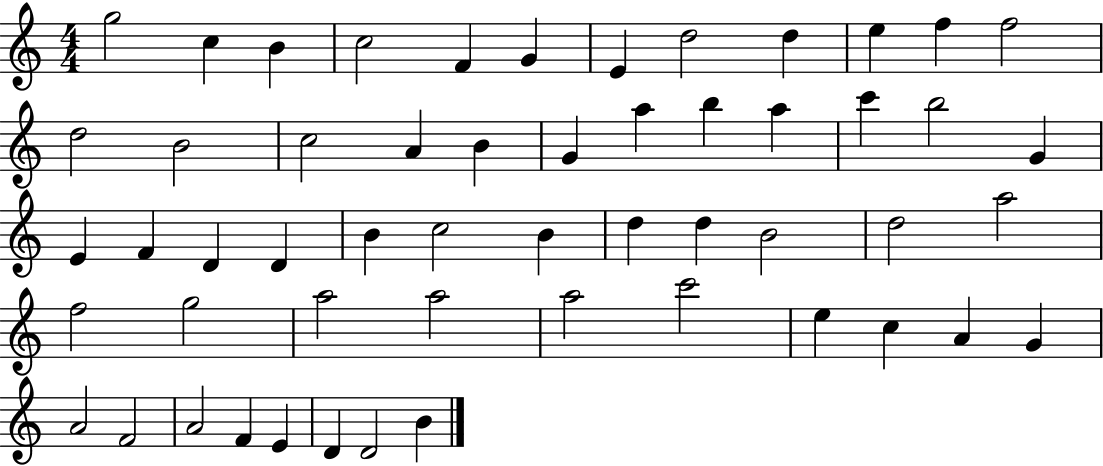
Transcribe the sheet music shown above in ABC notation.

X:1
T:
M:4/4
L:1/8
K:C
g4 c2 B2 | c4 F2 G2 | E2 d4 d2 | e2 f2 f4 |
d4 B4 | c4 A2 B2 | G2 a2 b2 a2 | c'2 b4 G2 |
E2 F2 D2 D2 | B2 c4 B2 | d2 d2 B4 | d4 a4 |
f4 g4 | a4 a4 | a4 c'4 | e2 c2 A2 G2 |
A4 F4 | A4 F2 E2 | D2 D4 B2 |]